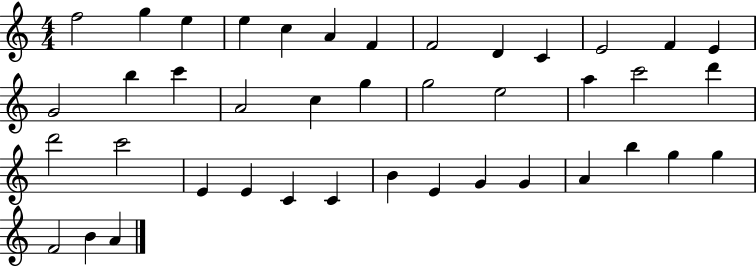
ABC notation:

X:1
T:
M:4/4
L:1/8
K:C
f4 g2 e2 | e2 c2 A2 F2 | F4 D2 C2 | E4 F2 E2 |
G4 b2 c'2 | A4 c2 g2 | g4 e4 | a2 c'4 d'2 |
d'4 c'4 | E2 E2 C2 C2 | B2 E2 G2 G2 | A2 b2 g2 g2 |
F4 B2 A2 |]